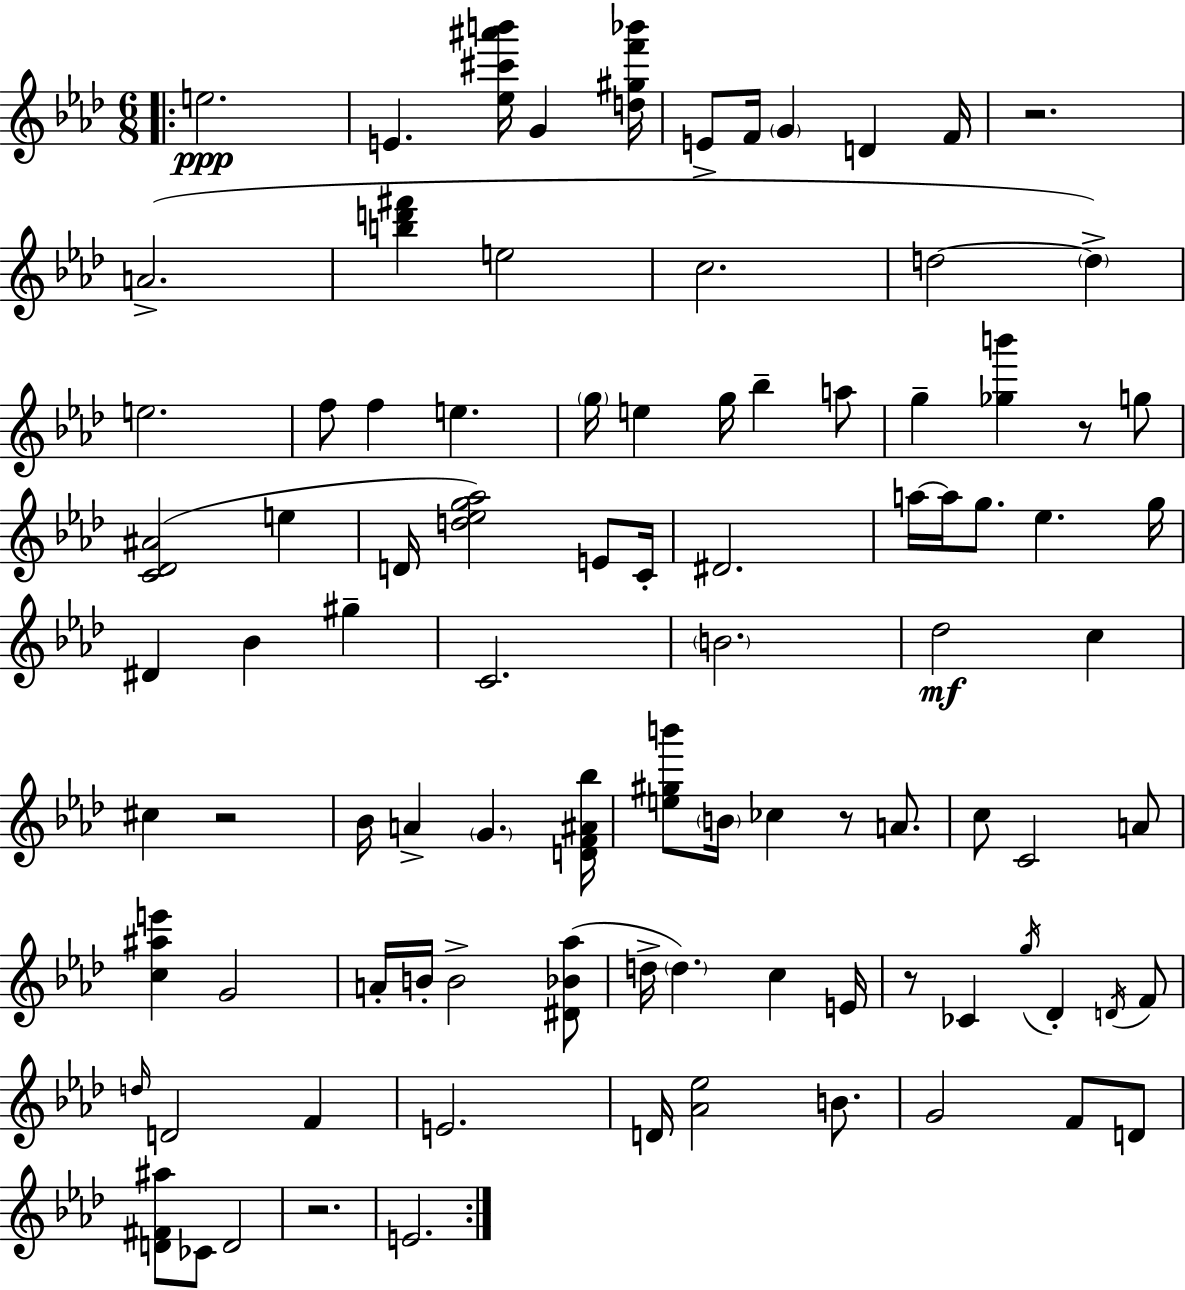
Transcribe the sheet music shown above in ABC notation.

X:1
T:
M:6/8
L:1/8
K:Ab
|: !ppp!=e6 | =E3 [_e^c'^a'=b']/2 G2 [=d^gf'_b']/2 | !accent!=E F/2 G2 =D2 F/2 | z6 |
(!accent!=A6 | [=b=d'^f']2 =e4 | c6 | =d4- !accent!=d2) |
=e6 | f f2 =e3 | g/2 =e2 g/2 !tenuto!b2 =a | !tenuto!g2 [_g=b']2 z =g |
([CD^A]4 =e2 | =D/2 [=dega]4) =E .C/2 | ^D6 | =a/2- =a/2 g3/2 e3 g/2 |
^D2 B2 !tenuto!^g2 | C6 | =B6 | !mf!d4 c2 |
^c2 z4 | B/2 !accent!=A2 G3 [=DF^Ab]/2 | [=e^g=b'] =B/2 _c2 z =A3/2 | c C4 =A |
[c^a=e']2 G4 | .=A/2 .=B/2 !accent!=B4 ([^D_B_a] | !accent!=d/2 =d3) c2 =E/2 | z _C2 {/g/2} .D2 {/=D/2} F |
{=d/2} =D4 F2 | =E6 | =D/2 [Ae]4 =B3/2 | G4 F =D |
[=D^F^a] _C =D4 | z6 | =E6 :|